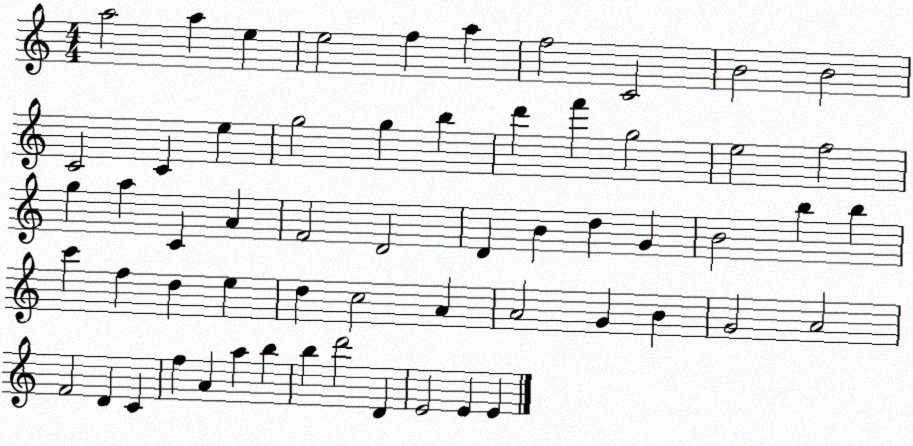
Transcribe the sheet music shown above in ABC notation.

X:1
T:
M:4/4
L:1/8
K:C
a4 a2 e2 | e4 f2 a2 | f4 C4 | B4 B4 |
C4 C2 e2 | g4 g2 b2 | d'2 f'2 g4 | e4 f4 |
g2 a2 C2 A2 | F4 D4 | D2 B2 d2 G2 | B4 b2 b2 |
c'2 f2 d2 e2 | d2 c4 A2 | A4 G2 B2 | G4 A4 |
F4 D2 C2 | f2 A2 a2 b2 | b2 d'4 D2 | E4 E2 E2 |]